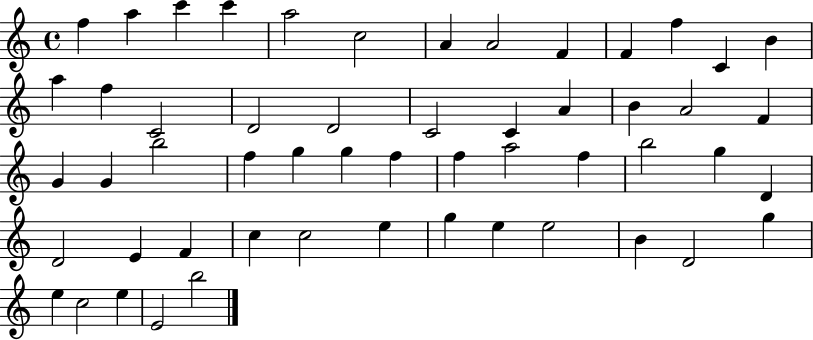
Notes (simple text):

F5/q A5/q C6/q C6/q A5/h C5/h A4/q A4/h F4/q F4/q F5/q C4/q B4/q A5/q F5/q C4/h D4/h D4/h C4/h C4/q A4/q B4/q A4/h F4/q G4/q G4/q B5/h F5/q G5/q G5/q F5/q F5/q A5/h F5/q B5/h G5/q D4/q D4/h E4/q F4/q C5/q C5/h E5/q G5/q E5/q E5/h B4/q D4/h G5/q E5/q C5/h E5/q E4/h B5/h